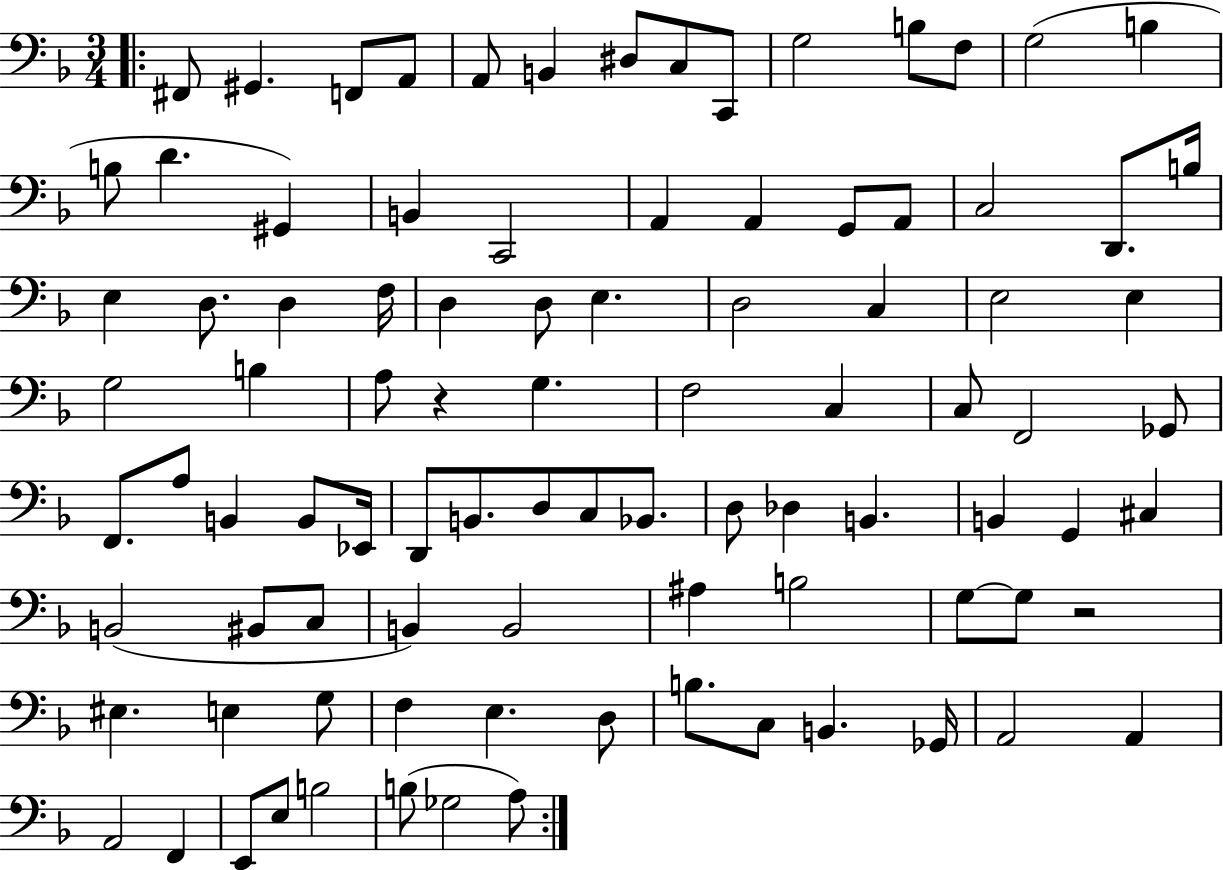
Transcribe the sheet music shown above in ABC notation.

X:1
T:
M:3/4
L:1/8
K:F clef=bass
|: ^F,, ^G,,3 =F,, A,, | A,, =B,,2 ^D, C, C,, | G,4 =B, F, | (G,4 =B,2 |
=B, D3 ^G,,2) | =B,,2 C,,4 | A,,2 A,,2 G,, A,, | C,4 D,,3/2 =B,/2 |
E,2 D,3/2 D,2 F,/2 | D,2 D, E,3 | D,4 C,2 | E,4 E,2 |
G,4 =B,2 | A, z2 G,3 | F,4 C,2 | C, F,,4 _G,, |
F,,3/2 A, =B,,2 =B,, _E,,/2 | D,, =B,,3/2 D, C, _B,,3/2 | D, _D,2 =B,,3 | =B,,2 G,,2 ^C,2 |
(=B,,4 ^B,, C, | =B,,2) =B,,4 | ^A,2 =B,4 | G,- G, z4 |
^E,3 =E,2 G, | F,2 E,3 D, | =B,3/2 C, =B,,3 _G,,/2 | A,,4 A,,2 |
A,,4 F,,2 | E,, E, =B,4 | (=B, _G,4 A,) :|